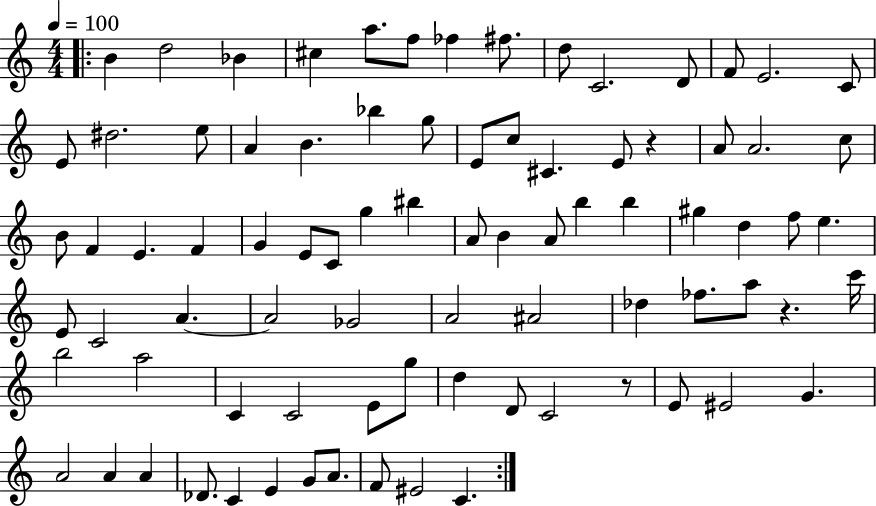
{
  \clef treble
  \numericTimeSignature
  \time 4/4
  \key c \major
  \tempo 4 = 100
  \repeat volta 2 { \bar ".|:" b'4 d''2 bes'4 | cis''4 a''8. f''8 fes''4 fis''8. | d''8 c'2. d'8 | f'8 e'2. c'8 | \break e'8 dis''2. e''8 | a'4 b'4. bes''4 g''8 | e'8 c''8 cis'4. e'8 r4 | a'8 a'2. c''8 | \break b'8 f'4 e'4. f'4 | g'4 e'8 c'8 g''4 bis''4 | a'8 b'4 a'8 b''4 b''4 | gis''4 d''4 f''8 e''4. | \break e'8 c'2 a'4.~ | a'2 ges'2 | a'2 ais'2 | des''4 fes''8. a''8 r4. c'''16 | \break b''2 a''2 | c'4 c'2 e'8 g''8 | d''4 d'8 c'2 r8 | e'8 eis'2 g'4. | \break a'2 a'4 a'4 | des'8. c'4 e'4 g'8 a'8. | f'8 eis'2 c'4. | }
}